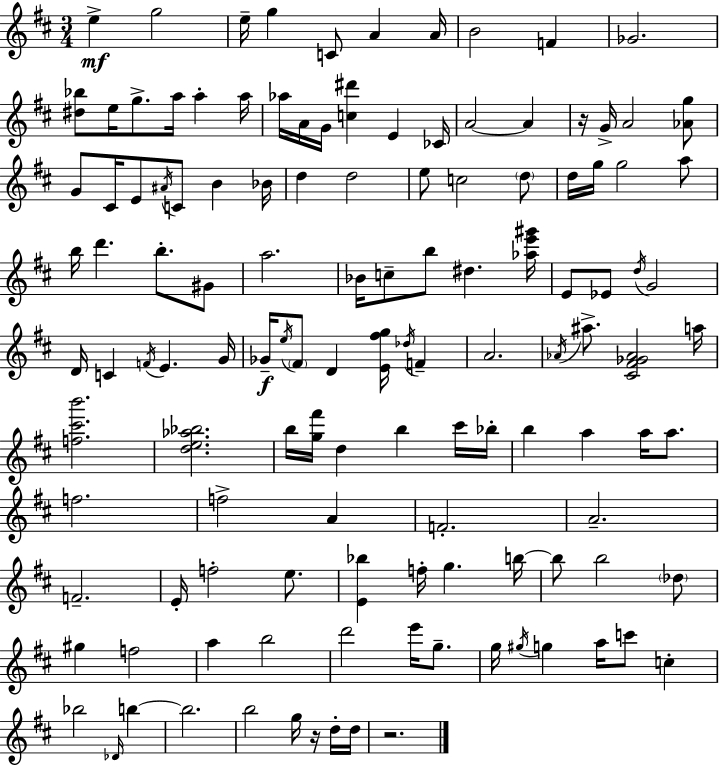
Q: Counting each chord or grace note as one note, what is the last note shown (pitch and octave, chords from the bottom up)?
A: D5